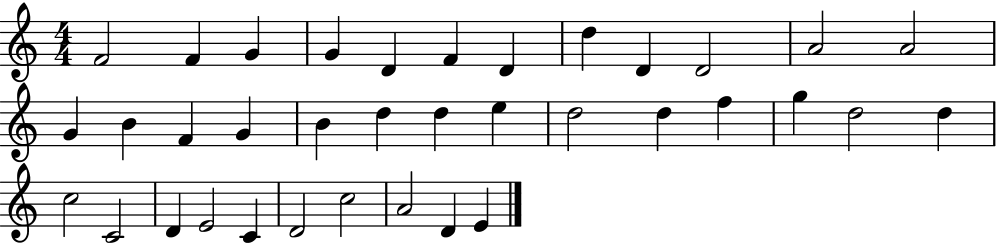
F4/h F4/q G4/q G4/q D4/q F4/q D4/q D5/q D4/q D4/h A4/h A4/h G4/q B4/q F4/q G4/q B4/q D5/q D5/q E5/q D5/h D5/q F5/q G5/q D5/h D5/q C5/h C4/h D4/q E4/h C4/q D4/h C5/h A4/h D4/q E4/q